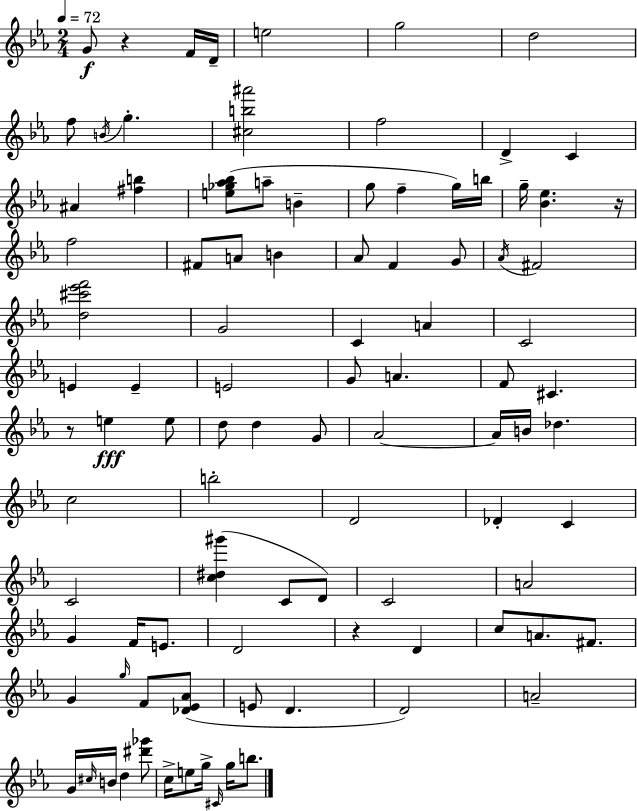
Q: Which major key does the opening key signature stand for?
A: Eb major